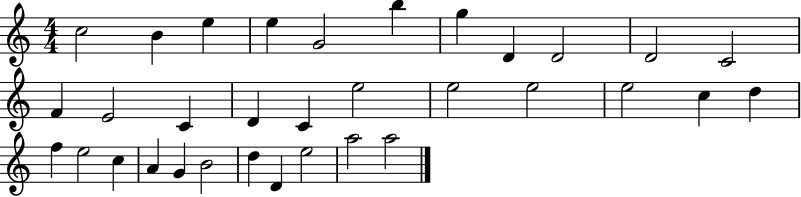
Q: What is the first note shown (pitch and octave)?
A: C5